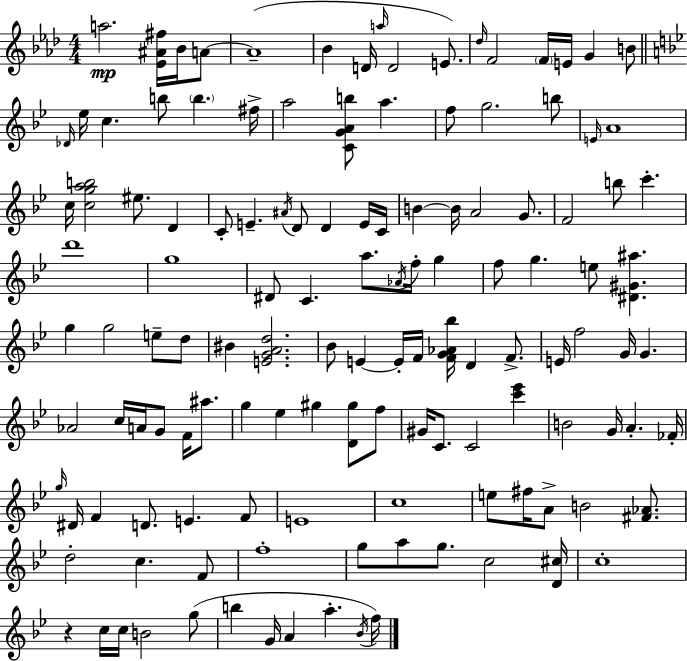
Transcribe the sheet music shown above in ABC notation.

X:1
T:
M:4/4
L:1/8
K:Fm
!mp!=a6 [E^A^f]/2 B/2 =A- | (!tenuto!=A8 | B2 =D/2 {=a/2} =D4 =E3/2) | {d/2} F4 F/2 =E/2 G2 =B ||
K:Bb
{_D/2} e/2 c3 =b =b3 !accent!^f/2 | a4 [CGA=b] a3 | f g6 =b | {=E/2} A8 |
c/2 [cga=b]4 ^e3/2 D2 | .C !tenuto!=E3 {/^A/2} D D2 =E/2 C/2 | =B2- =B/2 A4 G3/2 | F4 =b .c'3 |
d'8 | g8 | ^D C3 a3/2 {/_A/2} .f/2 g2 | f g3 =e [^D^G^a]3 |
g2 g4 !tenuto!=e d | ^B2 [=EGAd]6 | B =E2- .=E/2 F/2 [FG_Ab]/2 D2 !accent!F3/2 | =E/2 f4 G/2 G3 |
_A4 c/2 =A/2 G F/2 ^a3/2 | g2 e2 ^g2 [D^g] f | ^G/2 C3/2 C4 [c'e']2 | =B4 G/2 .A3 ._F/2 |
{g/2} ^D/2 F2 =D3/2 =E3 F | =E8 | c8 | =e ^f/2 !accent!A =B4 [^F_A]3/2 |
.d4 c3 F | .f8 | g a g3/2 c4 [D^c]/2 | .c8 |
z2 c/2 c/2 =B4 (g | =b2 G/2 A2 .a3 {/_B/2} f/2) |]